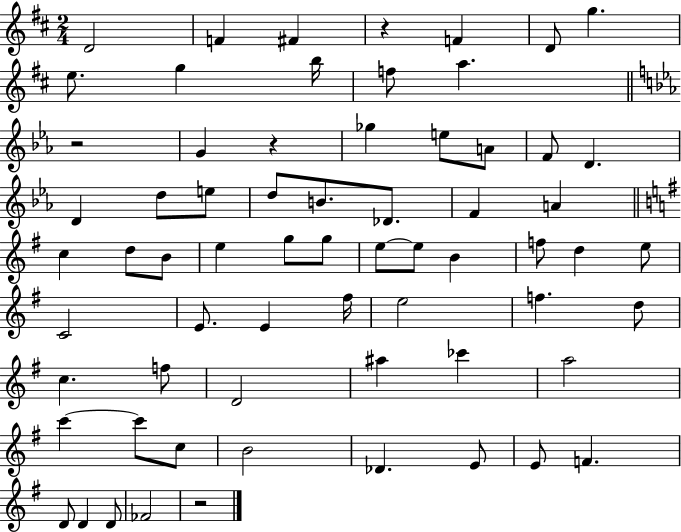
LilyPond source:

{
  \clef treble
  \numericTimeSignature
  \time 2/4
  \key d \major
  d'2 | f'4 fis'4 | r4 f'4 | d'8 g''4. | \break e''8. g''4 b''16 | f''8 a''4. | \bar "||" \break \key ees \major r2 | g'4 r4 | ges''4 e''8 a'8 | f'8 d'4. | \break d'4 d''8 e''8 | d''8 b'8. des'8. | f'4 a'4 | \bar "||" \break \key g \major c''4 d''8 b'8 | e''4 g''8 g''8 | e''8~ e''8 b'4 | f''8 d''4 e''8 | \break c'2 | e'8. e'4 fis''16 | e''2 | f''4. d''8 | \break c''4. f''8 | d'2 | ais''4 ces'''4 | a''2 | \break c'''4~ c'''8 c''8 | b'2 | des'4. e'8 | e'8 f'4. | \break d'8 d'4 d'8 | fes'2 | r2 | \bar "|."
}